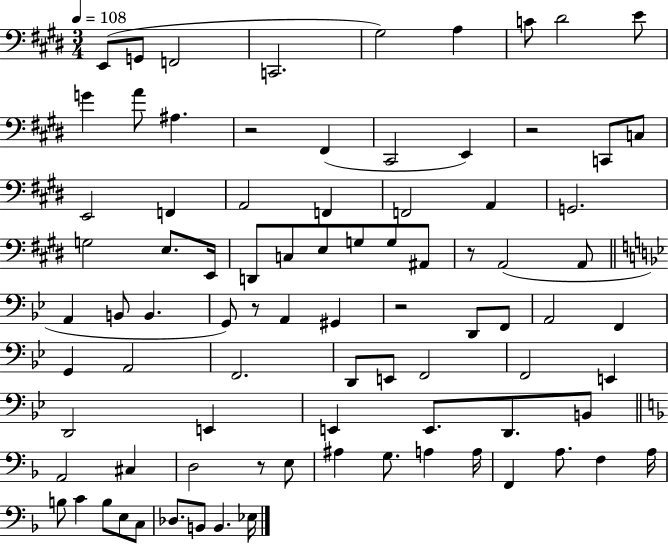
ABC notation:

X:1
T:
M:3/4
L:1/8
Q:1/4=108
K:E clef=bass
(E,, =G,, =F,,4 | =C,,6 | G,4) A,2 | =C D4 E |
=G2 A ^A,3 | z4 (F,,2 | C,,4 E,,2) | z4 =C,, =C, |
E,,4 =F,,2 | A,,4 =F,,2 | =F,,4 A,,2 | =G,,6 |
=G,4 E,3/2 E,,/2 | =D,, =C, E, =G, =G, ^A,, | z (A,,4 A,, ||
K:Gm clef=bass
A,,2 =B,, =B,,3 | G,,) z A,,2 ^G,,2 | z4 D,, F,, | A,,4 F,,2 |
G,,2 A,,4 | F,,6 | D,, =E,, F,,4 | F,,4 =E,,2 |
D,,4 =E,,2 | =E,,2 =E,,3/2 D,,3/2 =B,, ||
K:F clef=bass
A,,4 ^C,2 | D,4 z E, | ^A,2 G,3/2 =A,2 =A,/2 | F,,2 A,3/2 F,2 A,/2 |
=B, C2 =B, E, C, | _D,3/2 =B,, =B,,3 _E,/2 |]